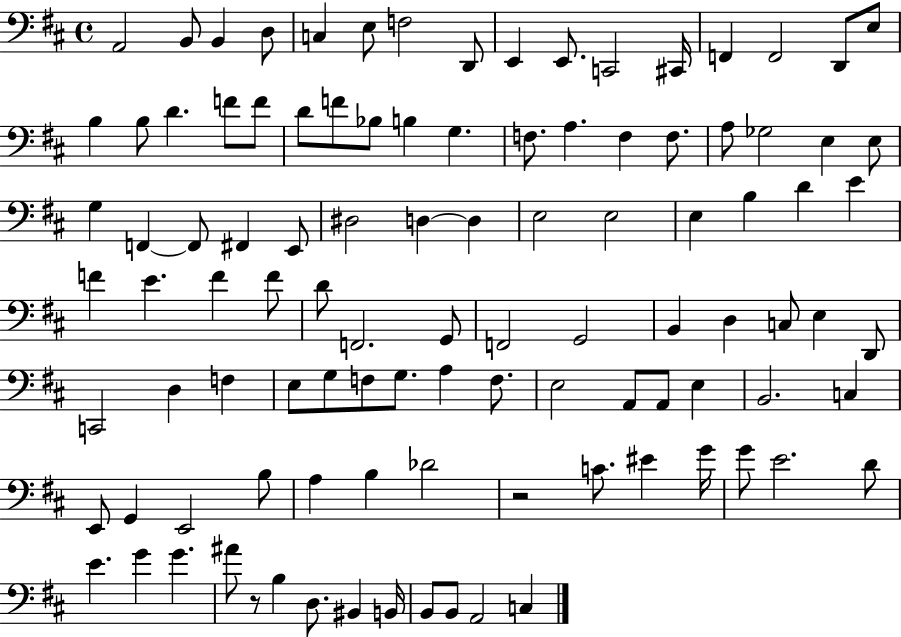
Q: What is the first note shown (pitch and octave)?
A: A2